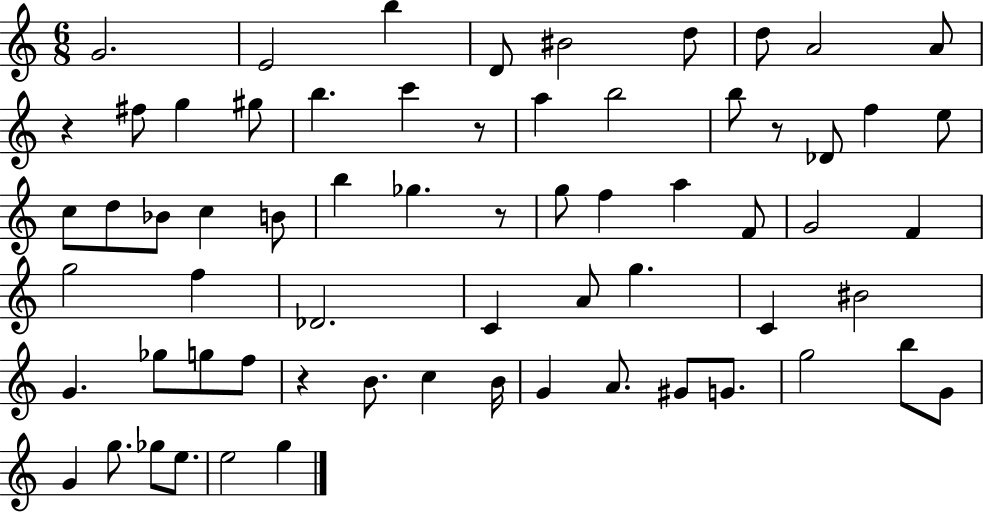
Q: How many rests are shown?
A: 5